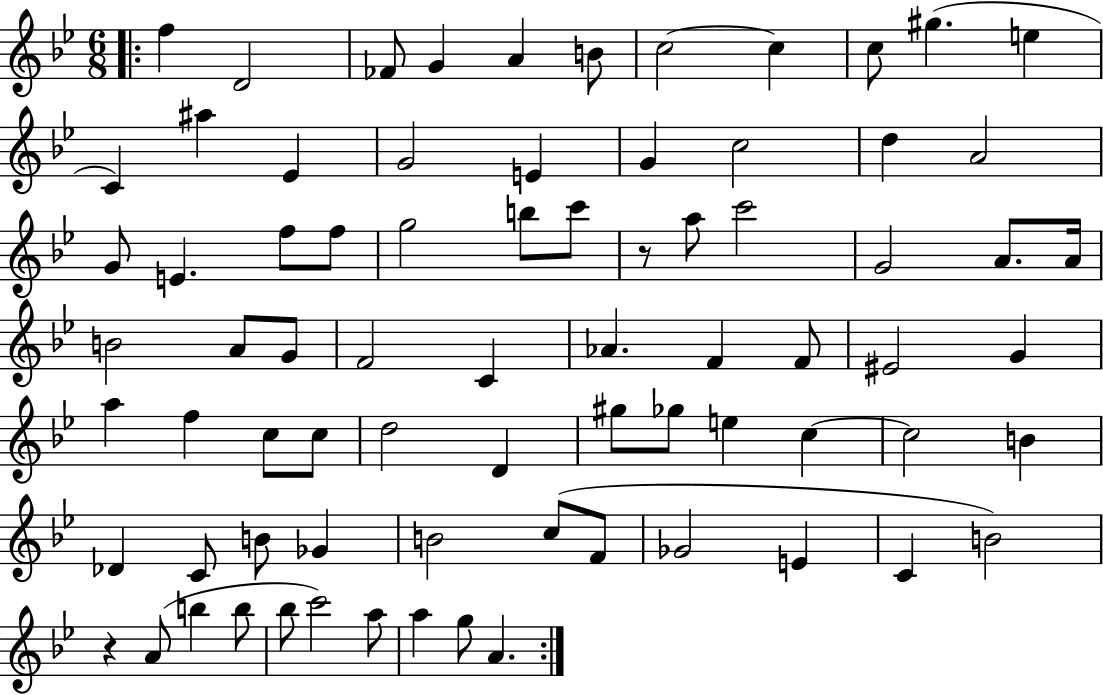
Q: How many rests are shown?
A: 2